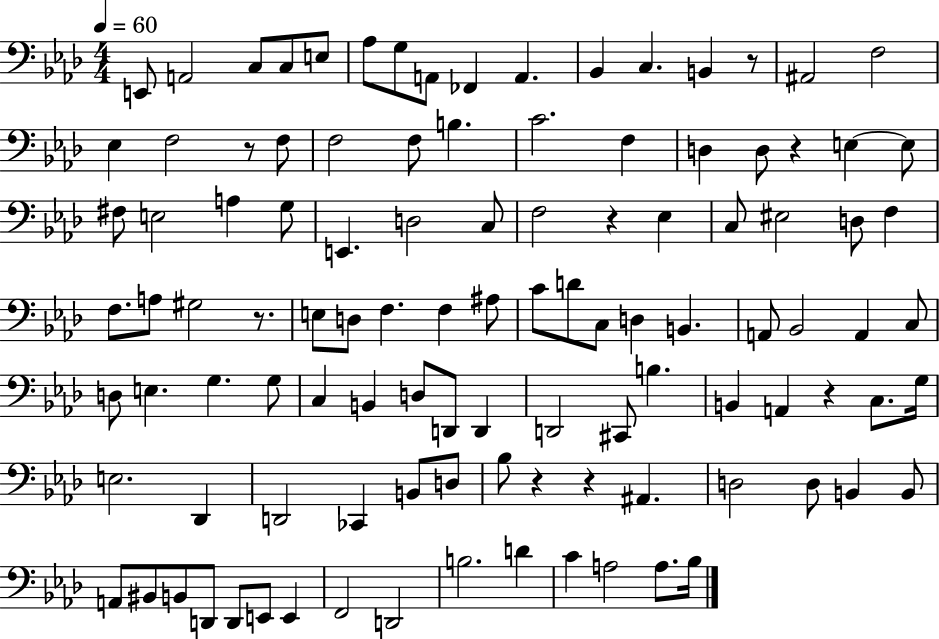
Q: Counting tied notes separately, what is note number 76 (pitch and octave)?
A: D2